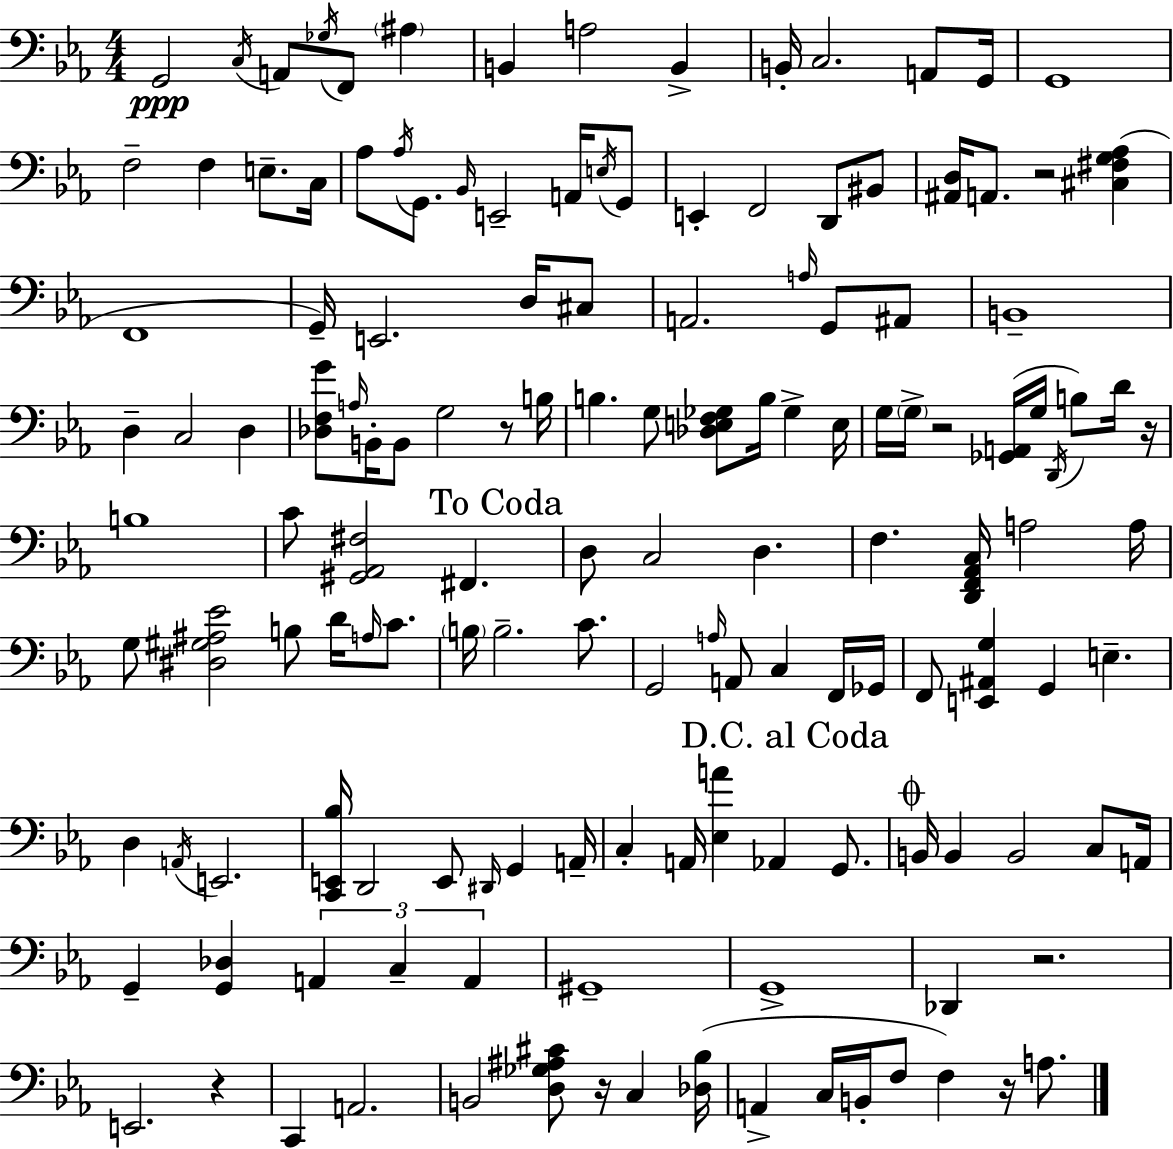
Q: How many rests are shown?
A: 8